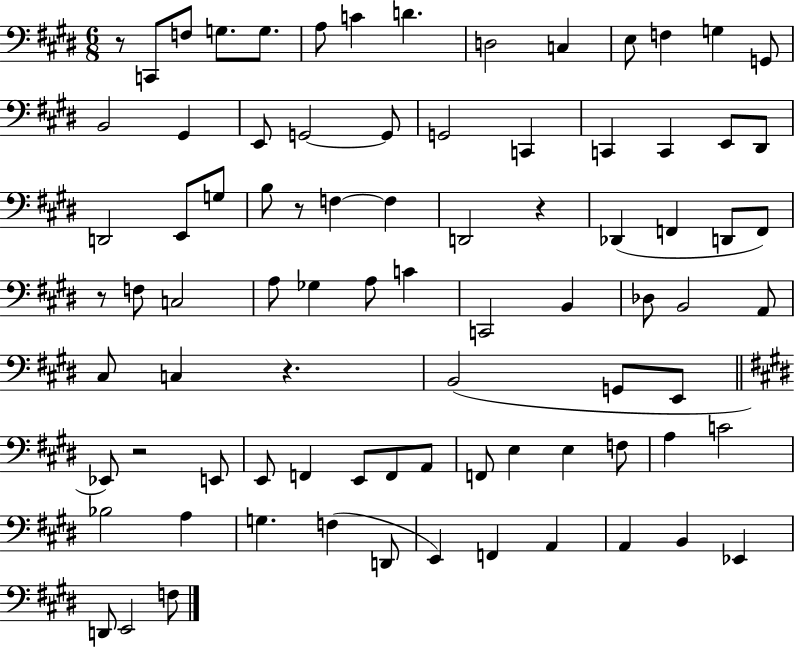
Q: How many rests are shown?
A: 6